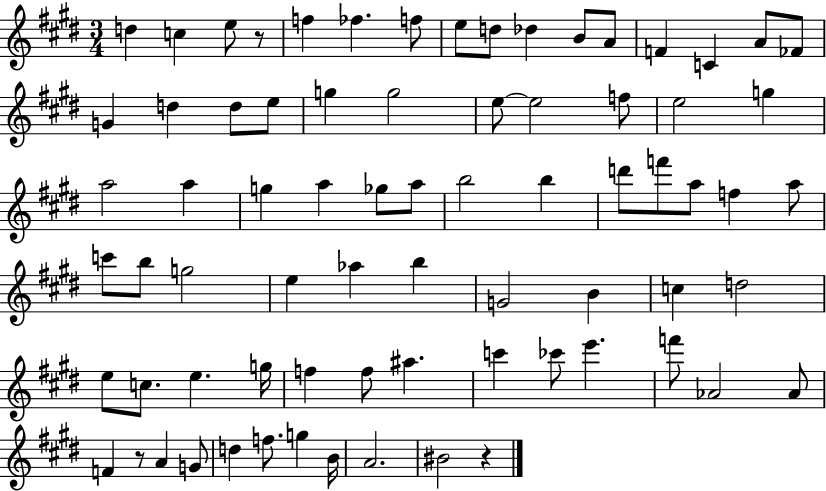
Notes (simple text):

D5/q C5/q E5/e R/e F5/q Fb5/q. F5/e E5/e D5/e Db5/q B4/e A4/e F4/q C4/q A4/e Fb4/e G4/q D5/q D5/e E5/e G5/q G5/h E5/e E5/h F5/e E5/h G5/q A5/h A5/q G5/q A5/q Gb5/e A5/e B5/h B5/q D6/e F6/e A5/e F5/q A5/e C6/e B5/e G5/h E5/q Ab5/q B5/q G4/h B4/q C5/q D5/h E5/e C5/e. E5/q. G5/s F5/q F5/e A#5/q. C6/q Cb6/e E6/q. F6/e Ab4/h Ab4/e F4/q R/e A4/q G4/e D5/q F5/e. G5/q B4/s A4/h. B#4/h R/q